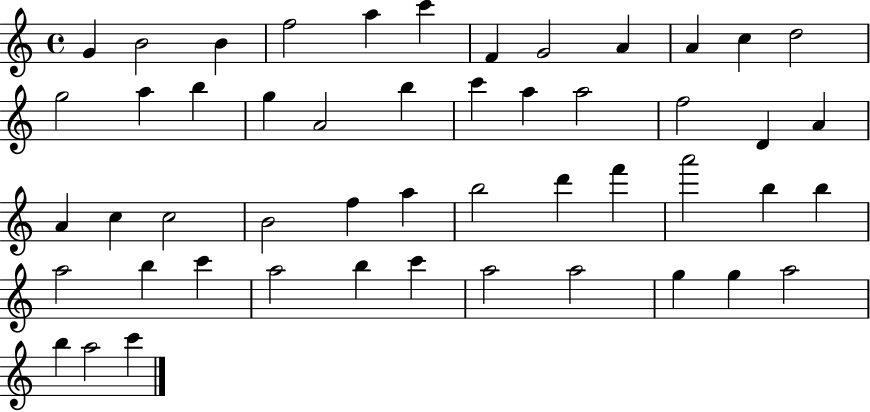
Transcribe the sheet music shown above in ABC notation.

X:1
T:
M:C
L:1/8
K:C
G2 B4 B2 | f4 a2 c'2 | F2 G4 A2 | A2 c2 d4 |
g4 a2 b2 | g2 A4 b2 | c'2 a2 a4 | f4 D2 A2 |
A2 c2 c4 | B4 f2 a2 | b4 d'2 f'2 | a'4 b2 b2 |
a4 b2 c'2 | a4 b2 c'2 | a4 a4 | g2 g2 a4 |
b2 a4 c'2 |]